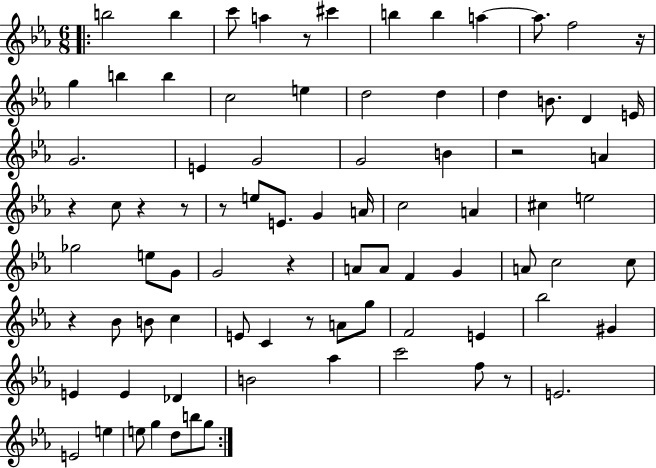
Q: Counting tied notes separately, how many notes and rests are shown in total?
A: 84